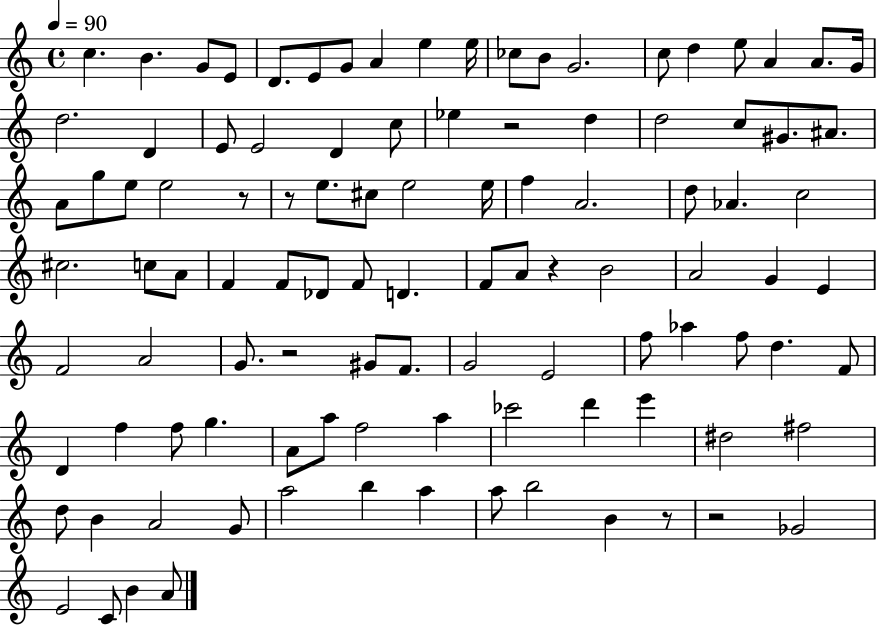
X:1
T:
M:C
L:1/8
Q:1/4=90
K:C
c3 B3 G E | D3/2 E G A2 e2 e/2 | _c B G6 | c d2 e A2 A3/2 G/2 |
d6 D2 | E E4 D2 c | _e2 z4 d2 | d4 c ^G3/2 ^A3/2 |
A g e e4 z | z e3/2 ^c e4 e/2 | f2 A6 | d _A3 c4 |
^c6 =c A | F2 F _D F =D3 | F A z2 B4 | A4 G2 E2 |
F4 A4 | G3/2 z4 ^G F3/2 | G4 E4 | f _a2 f d3 F |
D2 f2 f g3 | A a f4 a2 | _c'4 d'2 e'2 | ^d4 ^f4 |
d B2 A4 G | a4 b2 a2 | a b4 B2 z | z4 _G4 |
E4 C B2 A |]